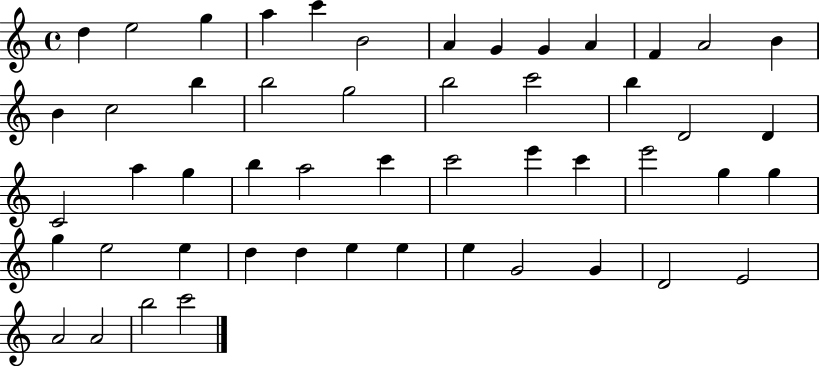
X:1
T:
M:C
L:1/8
K:C
d2 e4 g2 | a2 c'2 B4 | A2 G2 G2 A2 | F2 A4 B2 |
B2 c4 b2 | b4 g4 | b4 c'4 | b2 D4 D2 |
C4 a2 g2 | b2 a4 c'2 | c'4 e'2 c'2 | e'4 g2 g2 |
g2 e4 e2 | d2 d2 e2 e2 | e2 G4 G2 | D4 E4 |
A4 A4 | b4 c'4 |]